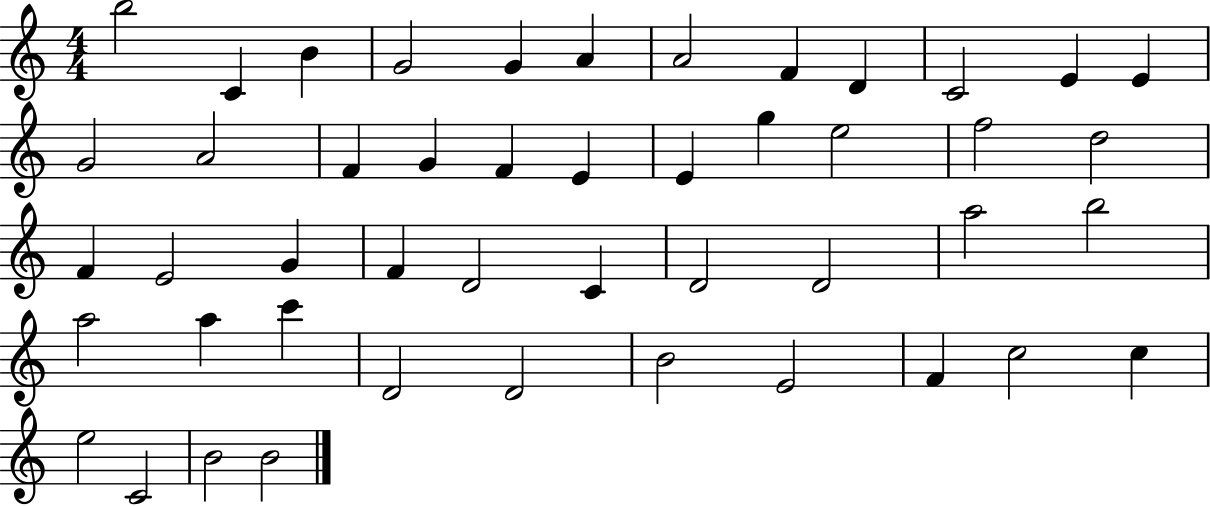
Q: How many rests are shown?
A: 0